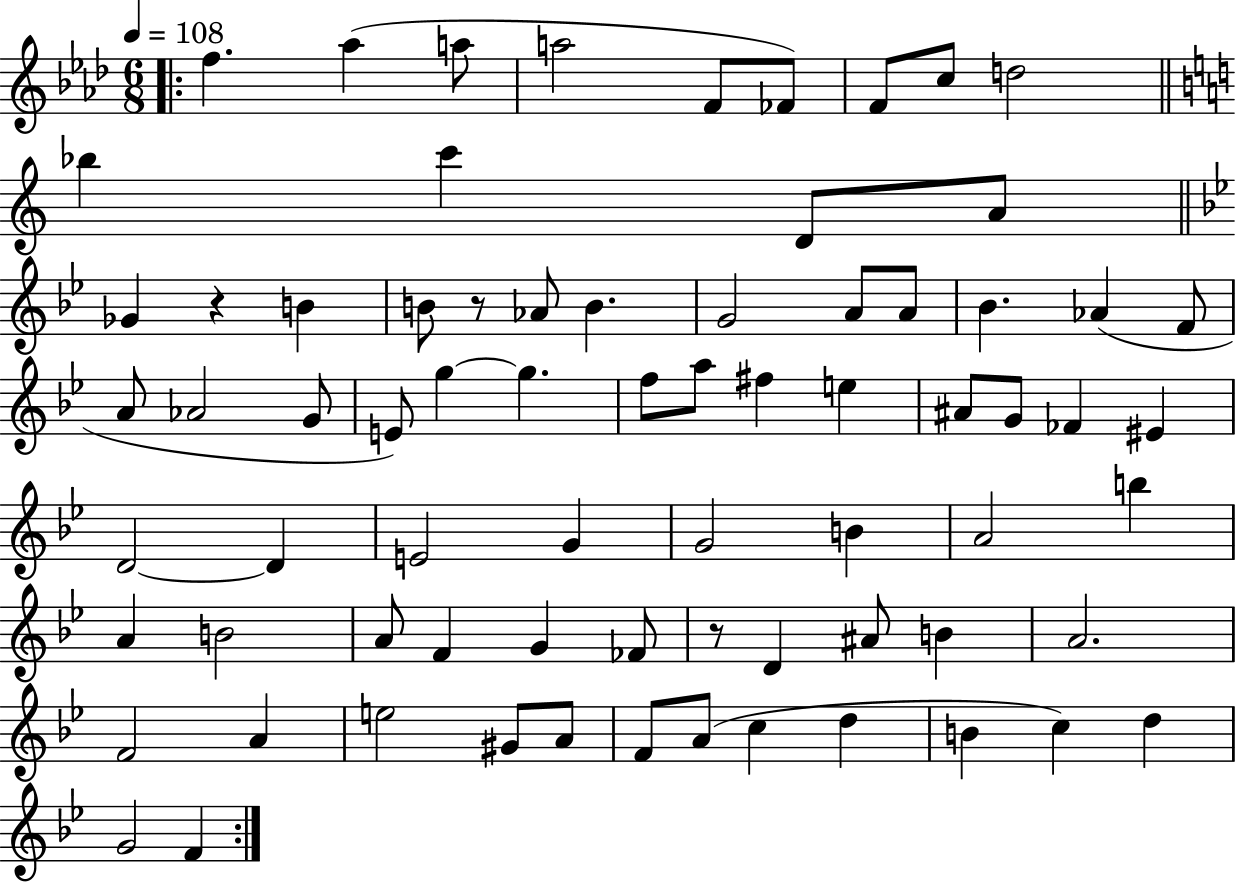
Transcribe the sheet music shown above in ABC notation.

X:1
T:
M:6/8
L:1/8
Q:1/4=108
K:Ab
|: f3 (a2 =a | =a4 F _F) | F c =d4 ||
K:Am
_b2 c'2 D A ||
K:Bb
_G2 z2 =B2 | =B z _A =B3 | G4 A A | B3 (_A2 F |
A _A4 G | =E) g2- g3 | f a ^f2 =e2 | ^A G _F2 ^E2 |
D4- D2 | =E4 G2 | G4 =B2 | A4 =b2 |
A2 =B4 | A F2 G2 _F | z D2 ^A =B2 | A6 |
F4 A2 | =e4 ^G A | F (A c2 d2 | =B2 c2) d2 |
G4 F2 :|